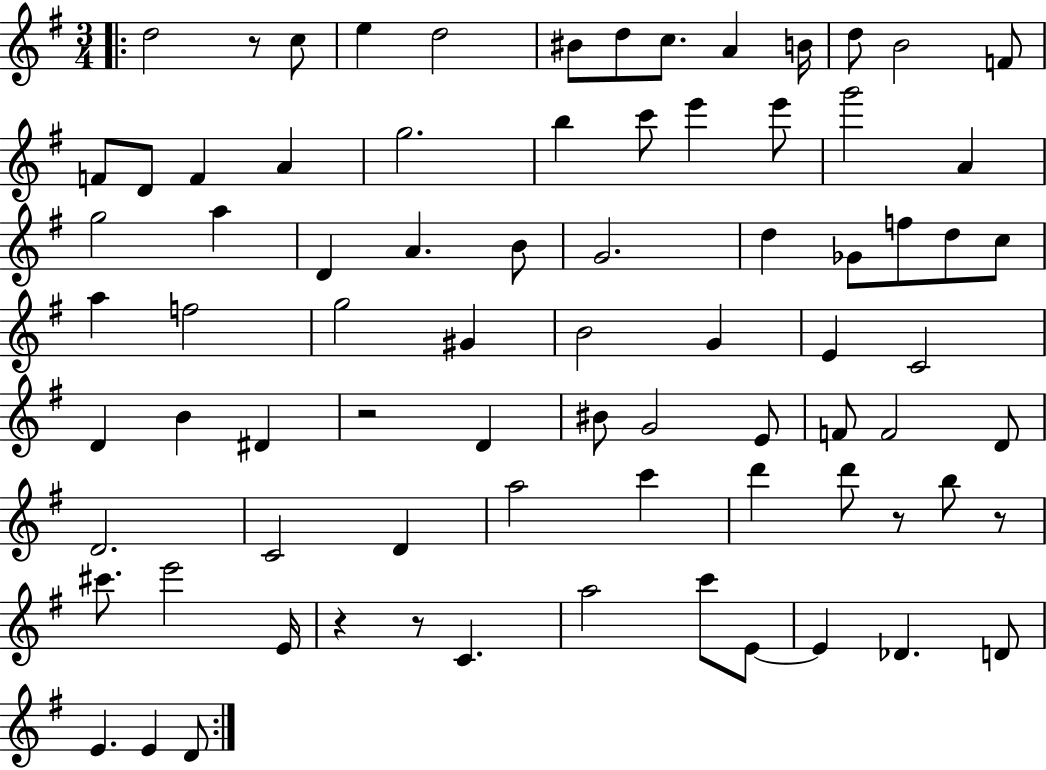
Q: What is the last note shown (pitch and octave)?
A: D4